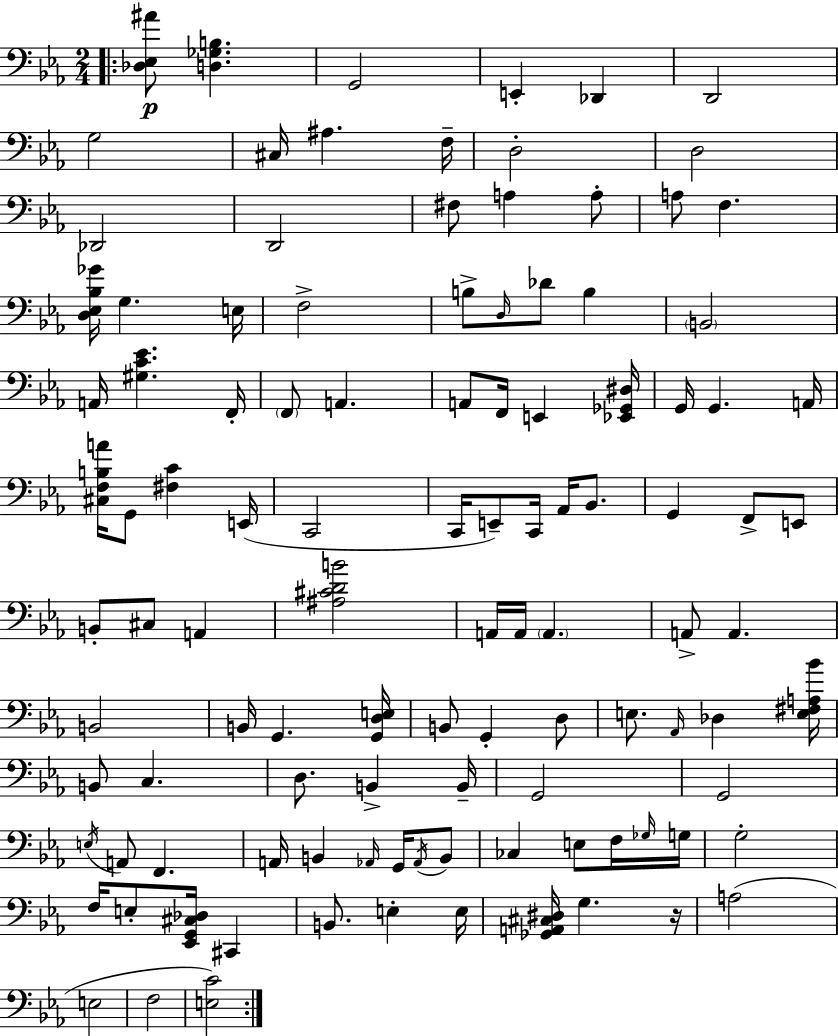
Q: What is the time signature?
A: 2/4